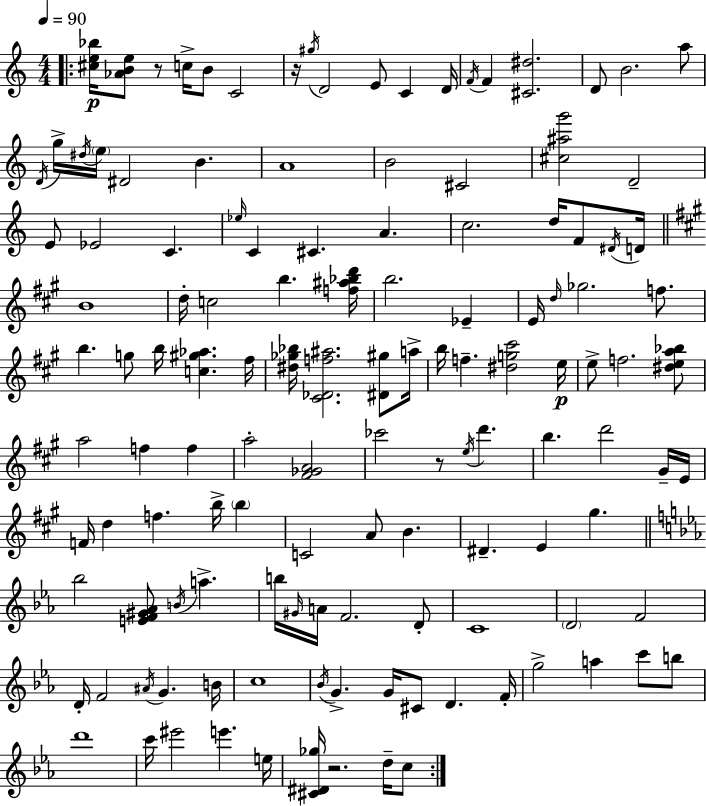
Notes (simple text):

[C#5,E5,Bb5]/s [Ab4,B4,E5]/e R/e C5/s B4/e C4/h R/s {G#5/s} D4/h E4/e C4/q D4/s {F4/s} F4/q [C#4,D#5]/h. D4/e B4/h. A5/e {D4/s} G5/s {D#5/s} E5/s D#4/h B4/q. A4/w B4/h C#4/h [C#5,A#5,G6]/h D4/h E4/e Eb4/h C4/q. {Eb5/s} C4/q C#4/q. A4/q. C5/h. D5/s F4/e {D#4/s} D4/s B4/w D5/s C5/h B5/q. [F5,A#5,Bb5,D6]/s B5/h. Eb4/q E4/s {D5/s} Gb5/h. F5/e. B5/q. G5/e B5/s [C5,G#5,Ab5]/q. F#5/s [D#5,Gb5,Bb5]/s [C#4,Db4,F5,A#5]/h. [D#4,G#5]/e A5/s B5/s F5/q. [D#5,G5,C#6]/h E5/s E5/e F5/h. [D#5,E5,A5,Bb5]/e A5/h F5/q F5/q A5/h [F#4,Gb4,A4]/h Cb6/h R/e {E5/s} D6/q. B5/q. D6/h G#4/s E4/s F4/s D5/q F5/q. B5/s B5/q C4/h A4/e B4/q. D#4/q. E4/q G#5/q. Bb5/h [E4,F4,G#4,Ab4]/e {B4/s} A5/q. B5/s {G#4/s} A4/s F4/h. D4/e C4/w D4/h F4/h D4/s F4/h {A#4/s} G4/q. B4/s C5/w {Bb4/s} G4/q. G4/s C#4/e D4/q. F4/s G5/h A5/q C6/e B5/e D6/w C6/s E#6/h E6/q. E5/s [C#4,D#4,Gb5]/s R/h. D5/s C5/e